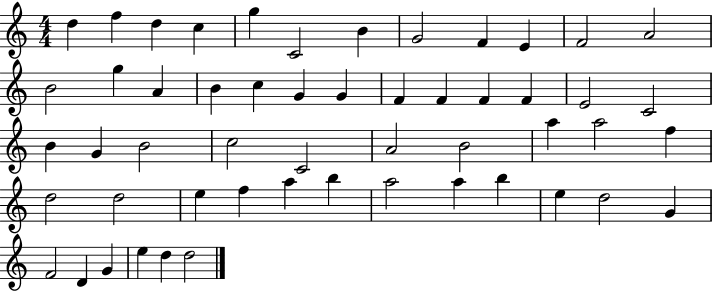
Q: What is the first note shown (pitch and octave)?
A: D5